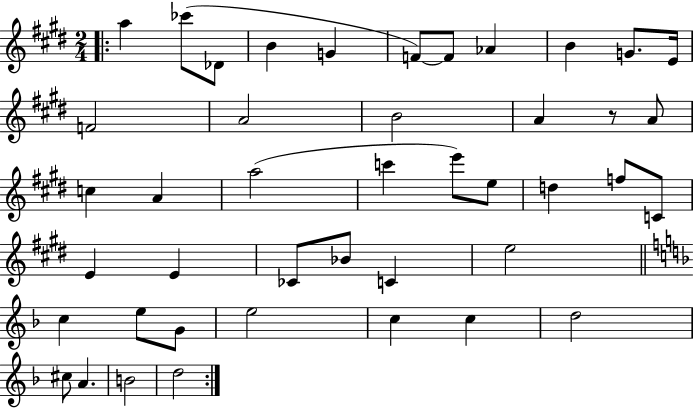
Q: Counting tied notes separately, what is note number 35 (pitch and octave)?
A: E5